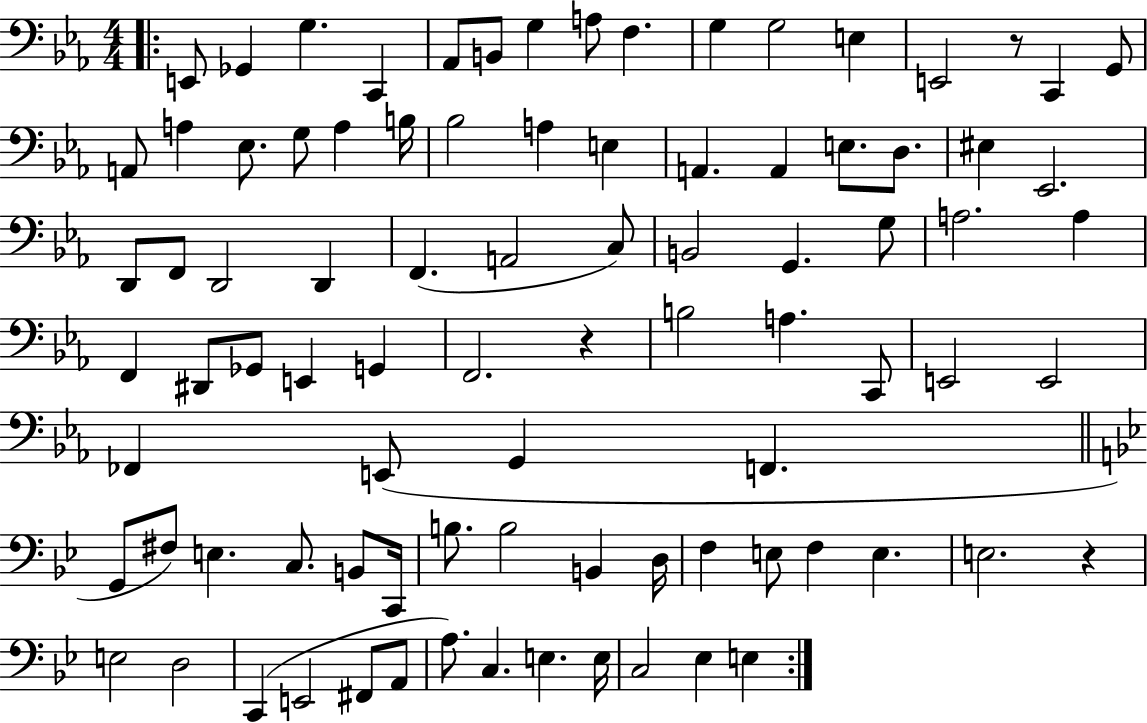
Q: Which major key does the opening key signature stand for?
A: Eb major